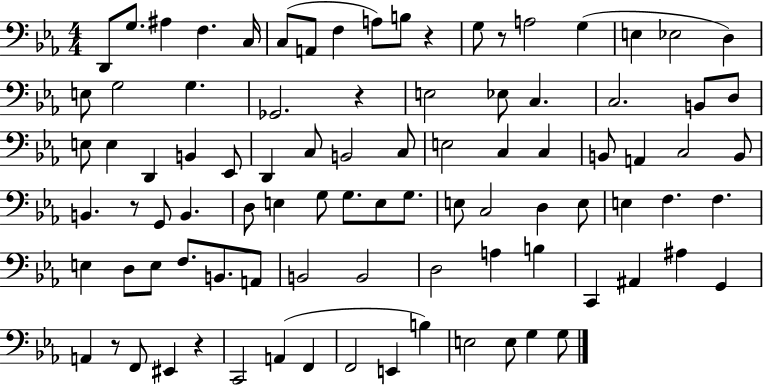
X:1
T:
M:4/4
L:1/8
K:Eb clef=bass
D,, G,3/2 ^A,2 F,3 C,/2 | (C, =A,, F,2 =A,) =B, z2 | G, z =A,4 (G,2 | =E,2 _E,4 D,2) |
=E, G,4 G,3 | _G,,6 z2 | =E,4 _E, C,3 | C,6 =B,, D, |
=E, =E,2 D,,2 =B,,2 _E,, | D,,2 C, =B,,4 C, | =E,4 C,2 C,2 | =B,, =A,,2 C,4 =B,, |
=B,,3 z G,, =B,,3 | D, =E,2 G, G,3/2 =E, G,3/2 | =E, C,4 D,2 =E, | =E,2 F,3 F,3 |
=E,2 D, =E, F,3/2 =B,,3/2 =A,, | =B,,4 =B,,4 | D,4 =A,2 =B,2 | C,,2 ^A,,2 ^A,2 G,,2 |
=A,,2 z F,, ^E,,2 z2 | C,,4 (=A,,2 F,,2 | F,,4 =E,,2 =B,2) | =E,4 =E, G,2 G, |]